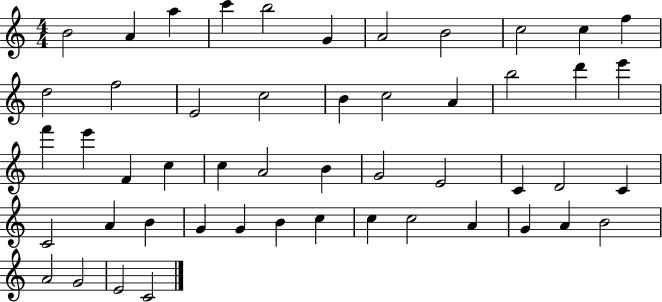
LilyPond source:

{
  \clef treble
  \numericTimeSignature
  \time 4/4
  \key c \major
  b'2 a'4 a''4 | c'''4 b''2 g'4 | a'2 b'2 | c''2 c''4 f''4 | \break d''2 f''2 | e'2 c''2 | b'4 c''2 a'4 | b''2 d'''4 e'''4 | \break f'''4 e'''4 f'4 c''4 | c''4 a'2 b'4 | g'2 e'2 | c'4 d'2 c'4 | \break c'2 a'4 b'4 | g'4 g'4 b'4 c''4 | c''4 c''2 a'4 | g'4 a'4 b'2 | \break a'2 g'2 | e'2 c'2 | \bar "|."
}